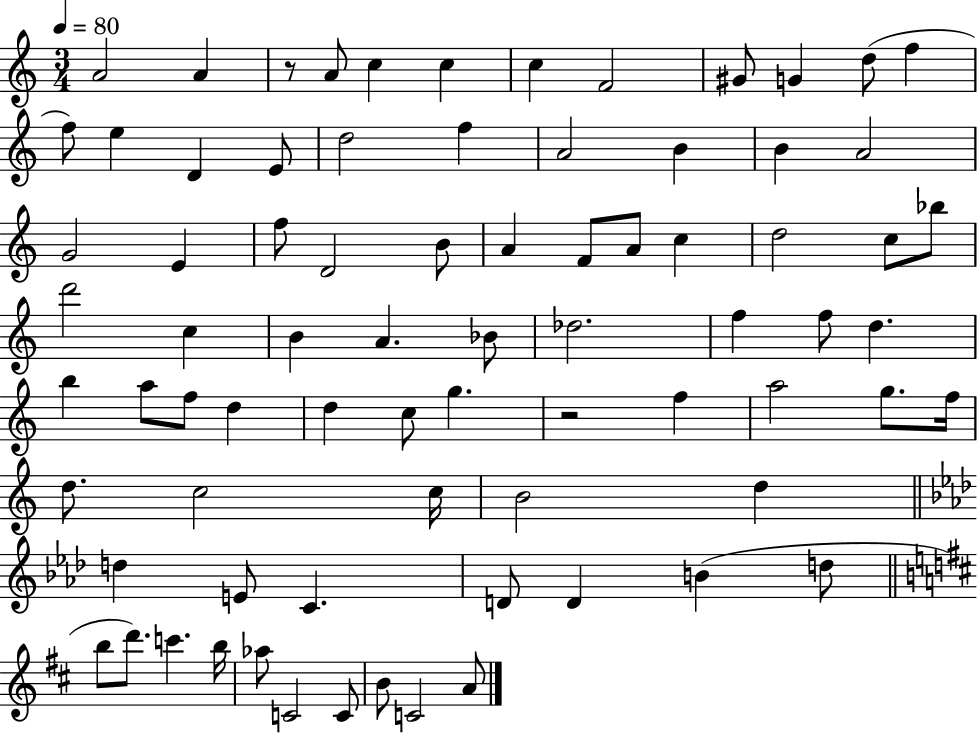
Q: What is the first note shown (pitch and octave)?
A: A4